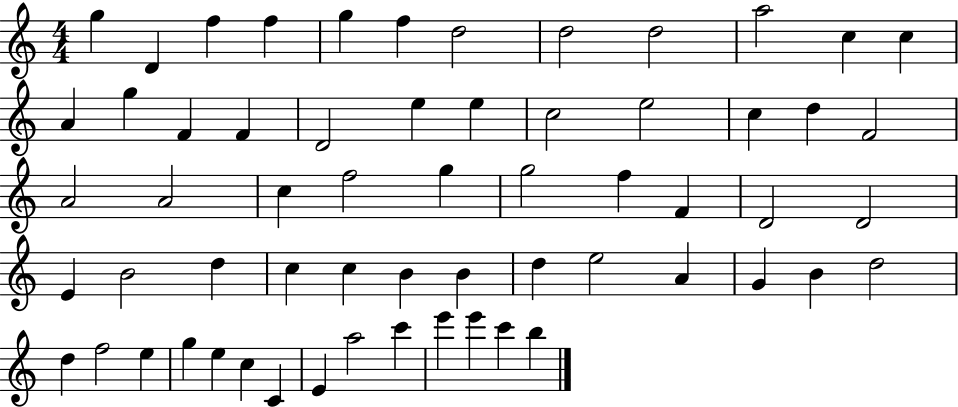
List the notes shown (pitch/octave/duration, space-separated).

G5/q D4/q F5/q F5/q G5/q F5/q D5/h D5/h D5/h A5/h C5/q C5/q A4/q G5/q F4/q F4/q D4/h E5/q E5/q C5/h E5/h C5/q D5/q F4/h A4/h A4/h C5/q F5/h G5/q G5/h F5/q F4/q D4/h D4/h E4/q B4/h D5/q C5/q C5/q B4/q B4/q D5/q E5/h A4/q G4/q B4/q D5/h D5/q F5/h E5/q G5/q E5/q C5/q C4/q E4/q A5/h C6/q E6/q E6/q C6/q B5/q